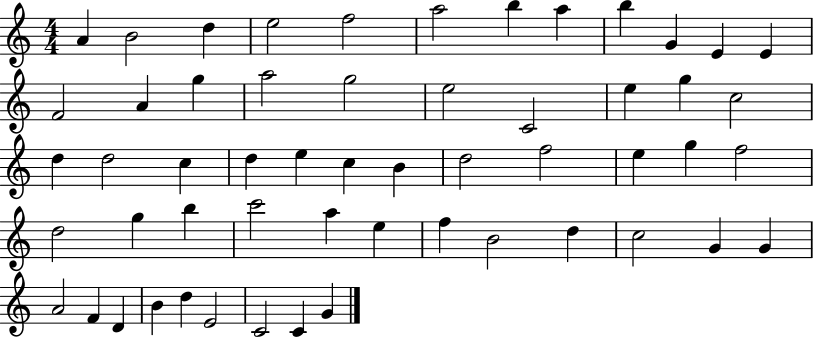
{
  \clef treble
  \numericTimeSignature
  \time 4/4
  \key c \major
  a'4 b'2 d''4 | e''2 f''2 | a''2 b''4 a''4 | b''4 g'4 e'4 e'4 | \break f'2 a'4 g''4 | a''2 g''2 | e''2 c'2 | e''4 g''4 c''2 | \break d''4 d''2 c''4 | d''4 e''4 c''4 b'4 | d''2 f''2 | e''4 g''4 f''2 | \break d''2 g''4 b''4 | c'''2 a''4 e''4 | f''4 b'2 d''4 | c''2 g'4 g'4 | \break a'2 f'4 d'4 | b'4 d''4 e'2 | c'2 c'4 g'4 | \bar "|."
}